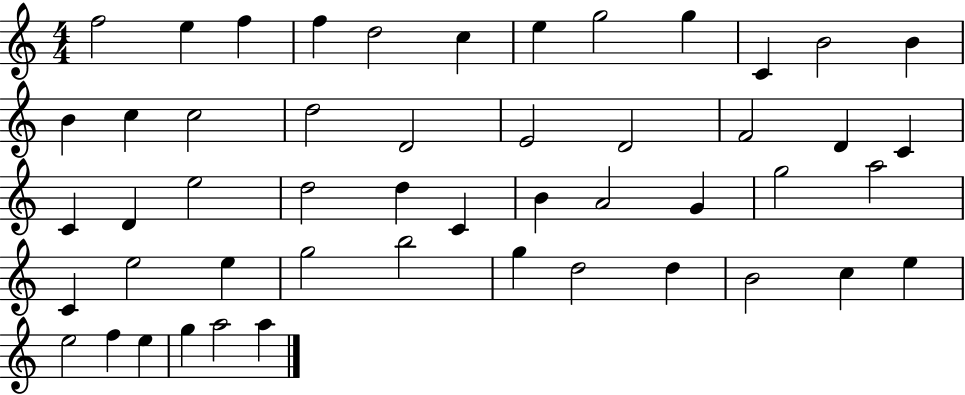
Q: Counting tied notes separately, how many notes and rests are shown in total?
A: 50